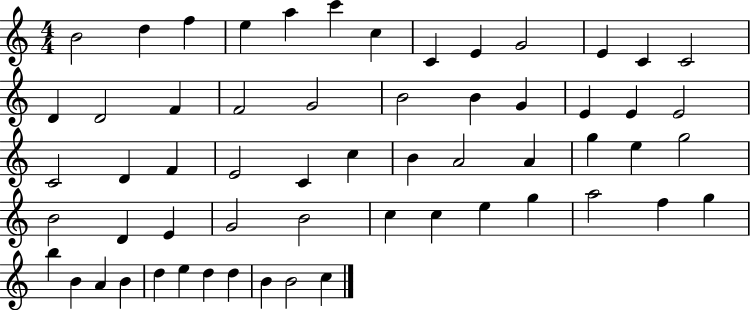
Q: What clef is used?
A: treble